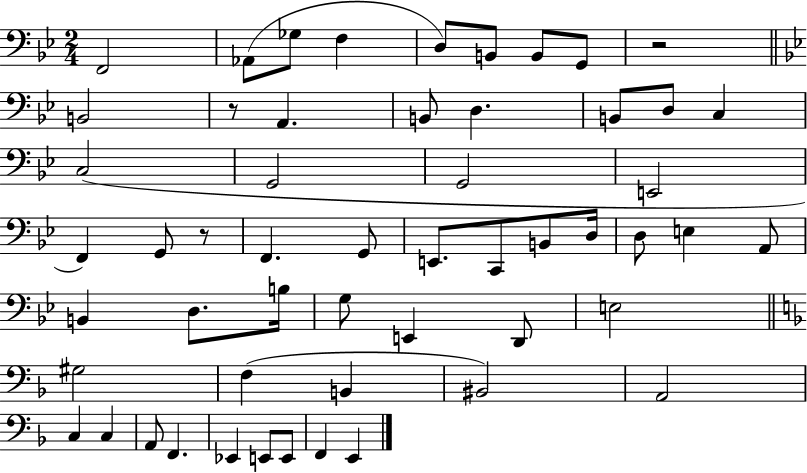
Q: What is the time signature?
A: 2/4